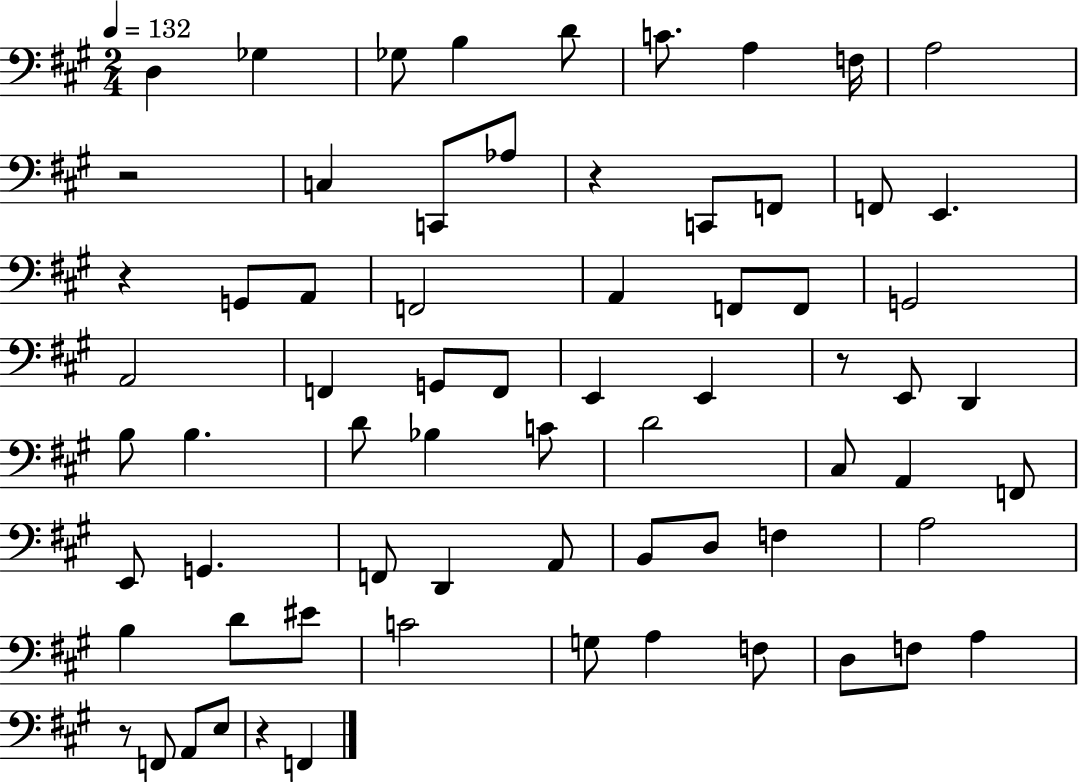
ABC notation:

X:1
T:
M:2/4
L:1/8
Q:1/4=132
K:A clef=bass
D,2 _G,2 | _G, B,2 D | =C3/2 A,2 =F,/2 | A,4 |
z4 | =C,2 =C,, _A, | z2 =C,, =F,, | =F,, E,,3 |
z2 =G,, A,, | =F,,4 | A,,2 =F,, =F,, | =G,,4 |
A,,4 | =F,,2 =G,, =F,, | E,,2 E,,2 | z E,, D,,2 |
B, B,3 | D _B,2 =C | D4 | C, A,,2 =F,, |
E,, =G,,3 | =F,, D,,2 A,, | B,, D, =F,2 | A,4 |
B,2 D ^E | =C4 | =G, A,2 =F, | D, =F, A,2 |
z =F,, A,, E, | z2 =F,,2 |]